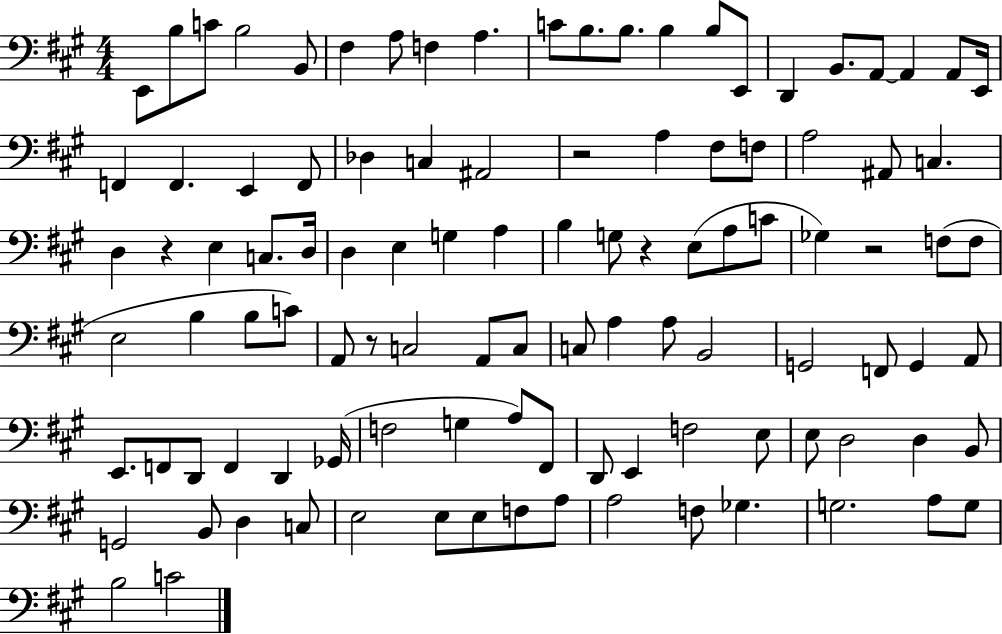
E2/e B3/e C4/e B3/h B2/e F#3/q A3/e F3/q A3/q. C4/e B3/e. B3/e. B3/q B3/e E2/e D2/q B2/e. A2/e A2/q A2/e E2/s F2/q F2/q. E2/q F2/e Db3/q C3/q A#2/h R/h A3/q F#3/e F3/e A3/h A#2/e C3/q. D3/q R/q E3/q C3/e. D3/s D3/q E3/q G3/q A3/q B3/q G3/e R/q E3/e A3/e C4/e Gb3/q R/h F3/e F3/e E3/h B3/q B3/e C4/e A2/e R/e C3/h A2/e C3/e C3/e A3/q A3/e B2/h G2/h F2/e G2/q A2/e E2/e. F2/e D2/e F2/q D2/q Gb2/s F3/h G3/q A3/e F#2/e D2/e E2/q F3/h E3/e E3/e D3/h D3/q B2/e G2/h B2/e D3/q C3/e E3/h E3/e E3/e F3/e A3/e A3/h F3/e Gb3/q. G3/h. A3/e G3/e B3/h C4/h